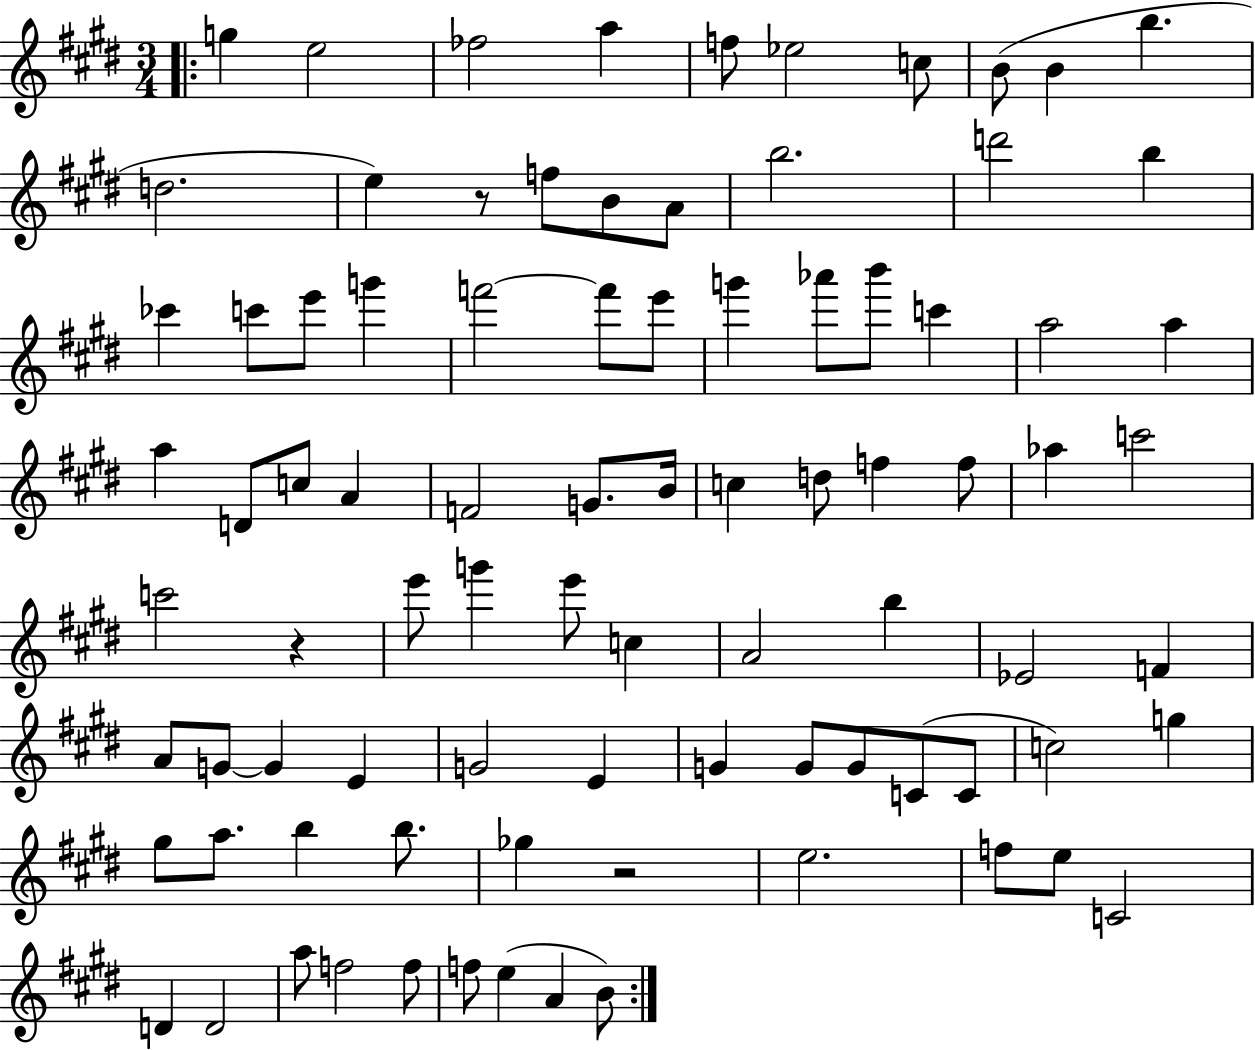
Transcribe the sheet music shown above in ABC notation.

X:1
T:
M:3/4
L:1/8
K:E
|: =g2 e4 | _f4 a2 | =f _e4 =c | (B B2 b3 |
=d6 | e2) z =f B A | b6 | =d'4 b2 |
_c'2 =c' e' =g'2 | =f'4- =f' e' | =g'2 _a' b' =c'2 | a4 a2 |
a2 =D =c A2 | =F4 =G3/2 B/2 | =c2 =d =f2 =f | _a2 =c'4 |
=c'4 z2 | e' =g'2 e' =c2 | A4 b2 | _E4 =F2 |
A =G- =G2 E2 | =G4 E2 | =G2 =G =G (=C =C | =c4) =g2 |
g a3/2 b2 b3/2 | _g2 z4 | e6 | =f e =C4 |
=D2 =D4 | a =f4 =f | =f (e2 A2 B) :|